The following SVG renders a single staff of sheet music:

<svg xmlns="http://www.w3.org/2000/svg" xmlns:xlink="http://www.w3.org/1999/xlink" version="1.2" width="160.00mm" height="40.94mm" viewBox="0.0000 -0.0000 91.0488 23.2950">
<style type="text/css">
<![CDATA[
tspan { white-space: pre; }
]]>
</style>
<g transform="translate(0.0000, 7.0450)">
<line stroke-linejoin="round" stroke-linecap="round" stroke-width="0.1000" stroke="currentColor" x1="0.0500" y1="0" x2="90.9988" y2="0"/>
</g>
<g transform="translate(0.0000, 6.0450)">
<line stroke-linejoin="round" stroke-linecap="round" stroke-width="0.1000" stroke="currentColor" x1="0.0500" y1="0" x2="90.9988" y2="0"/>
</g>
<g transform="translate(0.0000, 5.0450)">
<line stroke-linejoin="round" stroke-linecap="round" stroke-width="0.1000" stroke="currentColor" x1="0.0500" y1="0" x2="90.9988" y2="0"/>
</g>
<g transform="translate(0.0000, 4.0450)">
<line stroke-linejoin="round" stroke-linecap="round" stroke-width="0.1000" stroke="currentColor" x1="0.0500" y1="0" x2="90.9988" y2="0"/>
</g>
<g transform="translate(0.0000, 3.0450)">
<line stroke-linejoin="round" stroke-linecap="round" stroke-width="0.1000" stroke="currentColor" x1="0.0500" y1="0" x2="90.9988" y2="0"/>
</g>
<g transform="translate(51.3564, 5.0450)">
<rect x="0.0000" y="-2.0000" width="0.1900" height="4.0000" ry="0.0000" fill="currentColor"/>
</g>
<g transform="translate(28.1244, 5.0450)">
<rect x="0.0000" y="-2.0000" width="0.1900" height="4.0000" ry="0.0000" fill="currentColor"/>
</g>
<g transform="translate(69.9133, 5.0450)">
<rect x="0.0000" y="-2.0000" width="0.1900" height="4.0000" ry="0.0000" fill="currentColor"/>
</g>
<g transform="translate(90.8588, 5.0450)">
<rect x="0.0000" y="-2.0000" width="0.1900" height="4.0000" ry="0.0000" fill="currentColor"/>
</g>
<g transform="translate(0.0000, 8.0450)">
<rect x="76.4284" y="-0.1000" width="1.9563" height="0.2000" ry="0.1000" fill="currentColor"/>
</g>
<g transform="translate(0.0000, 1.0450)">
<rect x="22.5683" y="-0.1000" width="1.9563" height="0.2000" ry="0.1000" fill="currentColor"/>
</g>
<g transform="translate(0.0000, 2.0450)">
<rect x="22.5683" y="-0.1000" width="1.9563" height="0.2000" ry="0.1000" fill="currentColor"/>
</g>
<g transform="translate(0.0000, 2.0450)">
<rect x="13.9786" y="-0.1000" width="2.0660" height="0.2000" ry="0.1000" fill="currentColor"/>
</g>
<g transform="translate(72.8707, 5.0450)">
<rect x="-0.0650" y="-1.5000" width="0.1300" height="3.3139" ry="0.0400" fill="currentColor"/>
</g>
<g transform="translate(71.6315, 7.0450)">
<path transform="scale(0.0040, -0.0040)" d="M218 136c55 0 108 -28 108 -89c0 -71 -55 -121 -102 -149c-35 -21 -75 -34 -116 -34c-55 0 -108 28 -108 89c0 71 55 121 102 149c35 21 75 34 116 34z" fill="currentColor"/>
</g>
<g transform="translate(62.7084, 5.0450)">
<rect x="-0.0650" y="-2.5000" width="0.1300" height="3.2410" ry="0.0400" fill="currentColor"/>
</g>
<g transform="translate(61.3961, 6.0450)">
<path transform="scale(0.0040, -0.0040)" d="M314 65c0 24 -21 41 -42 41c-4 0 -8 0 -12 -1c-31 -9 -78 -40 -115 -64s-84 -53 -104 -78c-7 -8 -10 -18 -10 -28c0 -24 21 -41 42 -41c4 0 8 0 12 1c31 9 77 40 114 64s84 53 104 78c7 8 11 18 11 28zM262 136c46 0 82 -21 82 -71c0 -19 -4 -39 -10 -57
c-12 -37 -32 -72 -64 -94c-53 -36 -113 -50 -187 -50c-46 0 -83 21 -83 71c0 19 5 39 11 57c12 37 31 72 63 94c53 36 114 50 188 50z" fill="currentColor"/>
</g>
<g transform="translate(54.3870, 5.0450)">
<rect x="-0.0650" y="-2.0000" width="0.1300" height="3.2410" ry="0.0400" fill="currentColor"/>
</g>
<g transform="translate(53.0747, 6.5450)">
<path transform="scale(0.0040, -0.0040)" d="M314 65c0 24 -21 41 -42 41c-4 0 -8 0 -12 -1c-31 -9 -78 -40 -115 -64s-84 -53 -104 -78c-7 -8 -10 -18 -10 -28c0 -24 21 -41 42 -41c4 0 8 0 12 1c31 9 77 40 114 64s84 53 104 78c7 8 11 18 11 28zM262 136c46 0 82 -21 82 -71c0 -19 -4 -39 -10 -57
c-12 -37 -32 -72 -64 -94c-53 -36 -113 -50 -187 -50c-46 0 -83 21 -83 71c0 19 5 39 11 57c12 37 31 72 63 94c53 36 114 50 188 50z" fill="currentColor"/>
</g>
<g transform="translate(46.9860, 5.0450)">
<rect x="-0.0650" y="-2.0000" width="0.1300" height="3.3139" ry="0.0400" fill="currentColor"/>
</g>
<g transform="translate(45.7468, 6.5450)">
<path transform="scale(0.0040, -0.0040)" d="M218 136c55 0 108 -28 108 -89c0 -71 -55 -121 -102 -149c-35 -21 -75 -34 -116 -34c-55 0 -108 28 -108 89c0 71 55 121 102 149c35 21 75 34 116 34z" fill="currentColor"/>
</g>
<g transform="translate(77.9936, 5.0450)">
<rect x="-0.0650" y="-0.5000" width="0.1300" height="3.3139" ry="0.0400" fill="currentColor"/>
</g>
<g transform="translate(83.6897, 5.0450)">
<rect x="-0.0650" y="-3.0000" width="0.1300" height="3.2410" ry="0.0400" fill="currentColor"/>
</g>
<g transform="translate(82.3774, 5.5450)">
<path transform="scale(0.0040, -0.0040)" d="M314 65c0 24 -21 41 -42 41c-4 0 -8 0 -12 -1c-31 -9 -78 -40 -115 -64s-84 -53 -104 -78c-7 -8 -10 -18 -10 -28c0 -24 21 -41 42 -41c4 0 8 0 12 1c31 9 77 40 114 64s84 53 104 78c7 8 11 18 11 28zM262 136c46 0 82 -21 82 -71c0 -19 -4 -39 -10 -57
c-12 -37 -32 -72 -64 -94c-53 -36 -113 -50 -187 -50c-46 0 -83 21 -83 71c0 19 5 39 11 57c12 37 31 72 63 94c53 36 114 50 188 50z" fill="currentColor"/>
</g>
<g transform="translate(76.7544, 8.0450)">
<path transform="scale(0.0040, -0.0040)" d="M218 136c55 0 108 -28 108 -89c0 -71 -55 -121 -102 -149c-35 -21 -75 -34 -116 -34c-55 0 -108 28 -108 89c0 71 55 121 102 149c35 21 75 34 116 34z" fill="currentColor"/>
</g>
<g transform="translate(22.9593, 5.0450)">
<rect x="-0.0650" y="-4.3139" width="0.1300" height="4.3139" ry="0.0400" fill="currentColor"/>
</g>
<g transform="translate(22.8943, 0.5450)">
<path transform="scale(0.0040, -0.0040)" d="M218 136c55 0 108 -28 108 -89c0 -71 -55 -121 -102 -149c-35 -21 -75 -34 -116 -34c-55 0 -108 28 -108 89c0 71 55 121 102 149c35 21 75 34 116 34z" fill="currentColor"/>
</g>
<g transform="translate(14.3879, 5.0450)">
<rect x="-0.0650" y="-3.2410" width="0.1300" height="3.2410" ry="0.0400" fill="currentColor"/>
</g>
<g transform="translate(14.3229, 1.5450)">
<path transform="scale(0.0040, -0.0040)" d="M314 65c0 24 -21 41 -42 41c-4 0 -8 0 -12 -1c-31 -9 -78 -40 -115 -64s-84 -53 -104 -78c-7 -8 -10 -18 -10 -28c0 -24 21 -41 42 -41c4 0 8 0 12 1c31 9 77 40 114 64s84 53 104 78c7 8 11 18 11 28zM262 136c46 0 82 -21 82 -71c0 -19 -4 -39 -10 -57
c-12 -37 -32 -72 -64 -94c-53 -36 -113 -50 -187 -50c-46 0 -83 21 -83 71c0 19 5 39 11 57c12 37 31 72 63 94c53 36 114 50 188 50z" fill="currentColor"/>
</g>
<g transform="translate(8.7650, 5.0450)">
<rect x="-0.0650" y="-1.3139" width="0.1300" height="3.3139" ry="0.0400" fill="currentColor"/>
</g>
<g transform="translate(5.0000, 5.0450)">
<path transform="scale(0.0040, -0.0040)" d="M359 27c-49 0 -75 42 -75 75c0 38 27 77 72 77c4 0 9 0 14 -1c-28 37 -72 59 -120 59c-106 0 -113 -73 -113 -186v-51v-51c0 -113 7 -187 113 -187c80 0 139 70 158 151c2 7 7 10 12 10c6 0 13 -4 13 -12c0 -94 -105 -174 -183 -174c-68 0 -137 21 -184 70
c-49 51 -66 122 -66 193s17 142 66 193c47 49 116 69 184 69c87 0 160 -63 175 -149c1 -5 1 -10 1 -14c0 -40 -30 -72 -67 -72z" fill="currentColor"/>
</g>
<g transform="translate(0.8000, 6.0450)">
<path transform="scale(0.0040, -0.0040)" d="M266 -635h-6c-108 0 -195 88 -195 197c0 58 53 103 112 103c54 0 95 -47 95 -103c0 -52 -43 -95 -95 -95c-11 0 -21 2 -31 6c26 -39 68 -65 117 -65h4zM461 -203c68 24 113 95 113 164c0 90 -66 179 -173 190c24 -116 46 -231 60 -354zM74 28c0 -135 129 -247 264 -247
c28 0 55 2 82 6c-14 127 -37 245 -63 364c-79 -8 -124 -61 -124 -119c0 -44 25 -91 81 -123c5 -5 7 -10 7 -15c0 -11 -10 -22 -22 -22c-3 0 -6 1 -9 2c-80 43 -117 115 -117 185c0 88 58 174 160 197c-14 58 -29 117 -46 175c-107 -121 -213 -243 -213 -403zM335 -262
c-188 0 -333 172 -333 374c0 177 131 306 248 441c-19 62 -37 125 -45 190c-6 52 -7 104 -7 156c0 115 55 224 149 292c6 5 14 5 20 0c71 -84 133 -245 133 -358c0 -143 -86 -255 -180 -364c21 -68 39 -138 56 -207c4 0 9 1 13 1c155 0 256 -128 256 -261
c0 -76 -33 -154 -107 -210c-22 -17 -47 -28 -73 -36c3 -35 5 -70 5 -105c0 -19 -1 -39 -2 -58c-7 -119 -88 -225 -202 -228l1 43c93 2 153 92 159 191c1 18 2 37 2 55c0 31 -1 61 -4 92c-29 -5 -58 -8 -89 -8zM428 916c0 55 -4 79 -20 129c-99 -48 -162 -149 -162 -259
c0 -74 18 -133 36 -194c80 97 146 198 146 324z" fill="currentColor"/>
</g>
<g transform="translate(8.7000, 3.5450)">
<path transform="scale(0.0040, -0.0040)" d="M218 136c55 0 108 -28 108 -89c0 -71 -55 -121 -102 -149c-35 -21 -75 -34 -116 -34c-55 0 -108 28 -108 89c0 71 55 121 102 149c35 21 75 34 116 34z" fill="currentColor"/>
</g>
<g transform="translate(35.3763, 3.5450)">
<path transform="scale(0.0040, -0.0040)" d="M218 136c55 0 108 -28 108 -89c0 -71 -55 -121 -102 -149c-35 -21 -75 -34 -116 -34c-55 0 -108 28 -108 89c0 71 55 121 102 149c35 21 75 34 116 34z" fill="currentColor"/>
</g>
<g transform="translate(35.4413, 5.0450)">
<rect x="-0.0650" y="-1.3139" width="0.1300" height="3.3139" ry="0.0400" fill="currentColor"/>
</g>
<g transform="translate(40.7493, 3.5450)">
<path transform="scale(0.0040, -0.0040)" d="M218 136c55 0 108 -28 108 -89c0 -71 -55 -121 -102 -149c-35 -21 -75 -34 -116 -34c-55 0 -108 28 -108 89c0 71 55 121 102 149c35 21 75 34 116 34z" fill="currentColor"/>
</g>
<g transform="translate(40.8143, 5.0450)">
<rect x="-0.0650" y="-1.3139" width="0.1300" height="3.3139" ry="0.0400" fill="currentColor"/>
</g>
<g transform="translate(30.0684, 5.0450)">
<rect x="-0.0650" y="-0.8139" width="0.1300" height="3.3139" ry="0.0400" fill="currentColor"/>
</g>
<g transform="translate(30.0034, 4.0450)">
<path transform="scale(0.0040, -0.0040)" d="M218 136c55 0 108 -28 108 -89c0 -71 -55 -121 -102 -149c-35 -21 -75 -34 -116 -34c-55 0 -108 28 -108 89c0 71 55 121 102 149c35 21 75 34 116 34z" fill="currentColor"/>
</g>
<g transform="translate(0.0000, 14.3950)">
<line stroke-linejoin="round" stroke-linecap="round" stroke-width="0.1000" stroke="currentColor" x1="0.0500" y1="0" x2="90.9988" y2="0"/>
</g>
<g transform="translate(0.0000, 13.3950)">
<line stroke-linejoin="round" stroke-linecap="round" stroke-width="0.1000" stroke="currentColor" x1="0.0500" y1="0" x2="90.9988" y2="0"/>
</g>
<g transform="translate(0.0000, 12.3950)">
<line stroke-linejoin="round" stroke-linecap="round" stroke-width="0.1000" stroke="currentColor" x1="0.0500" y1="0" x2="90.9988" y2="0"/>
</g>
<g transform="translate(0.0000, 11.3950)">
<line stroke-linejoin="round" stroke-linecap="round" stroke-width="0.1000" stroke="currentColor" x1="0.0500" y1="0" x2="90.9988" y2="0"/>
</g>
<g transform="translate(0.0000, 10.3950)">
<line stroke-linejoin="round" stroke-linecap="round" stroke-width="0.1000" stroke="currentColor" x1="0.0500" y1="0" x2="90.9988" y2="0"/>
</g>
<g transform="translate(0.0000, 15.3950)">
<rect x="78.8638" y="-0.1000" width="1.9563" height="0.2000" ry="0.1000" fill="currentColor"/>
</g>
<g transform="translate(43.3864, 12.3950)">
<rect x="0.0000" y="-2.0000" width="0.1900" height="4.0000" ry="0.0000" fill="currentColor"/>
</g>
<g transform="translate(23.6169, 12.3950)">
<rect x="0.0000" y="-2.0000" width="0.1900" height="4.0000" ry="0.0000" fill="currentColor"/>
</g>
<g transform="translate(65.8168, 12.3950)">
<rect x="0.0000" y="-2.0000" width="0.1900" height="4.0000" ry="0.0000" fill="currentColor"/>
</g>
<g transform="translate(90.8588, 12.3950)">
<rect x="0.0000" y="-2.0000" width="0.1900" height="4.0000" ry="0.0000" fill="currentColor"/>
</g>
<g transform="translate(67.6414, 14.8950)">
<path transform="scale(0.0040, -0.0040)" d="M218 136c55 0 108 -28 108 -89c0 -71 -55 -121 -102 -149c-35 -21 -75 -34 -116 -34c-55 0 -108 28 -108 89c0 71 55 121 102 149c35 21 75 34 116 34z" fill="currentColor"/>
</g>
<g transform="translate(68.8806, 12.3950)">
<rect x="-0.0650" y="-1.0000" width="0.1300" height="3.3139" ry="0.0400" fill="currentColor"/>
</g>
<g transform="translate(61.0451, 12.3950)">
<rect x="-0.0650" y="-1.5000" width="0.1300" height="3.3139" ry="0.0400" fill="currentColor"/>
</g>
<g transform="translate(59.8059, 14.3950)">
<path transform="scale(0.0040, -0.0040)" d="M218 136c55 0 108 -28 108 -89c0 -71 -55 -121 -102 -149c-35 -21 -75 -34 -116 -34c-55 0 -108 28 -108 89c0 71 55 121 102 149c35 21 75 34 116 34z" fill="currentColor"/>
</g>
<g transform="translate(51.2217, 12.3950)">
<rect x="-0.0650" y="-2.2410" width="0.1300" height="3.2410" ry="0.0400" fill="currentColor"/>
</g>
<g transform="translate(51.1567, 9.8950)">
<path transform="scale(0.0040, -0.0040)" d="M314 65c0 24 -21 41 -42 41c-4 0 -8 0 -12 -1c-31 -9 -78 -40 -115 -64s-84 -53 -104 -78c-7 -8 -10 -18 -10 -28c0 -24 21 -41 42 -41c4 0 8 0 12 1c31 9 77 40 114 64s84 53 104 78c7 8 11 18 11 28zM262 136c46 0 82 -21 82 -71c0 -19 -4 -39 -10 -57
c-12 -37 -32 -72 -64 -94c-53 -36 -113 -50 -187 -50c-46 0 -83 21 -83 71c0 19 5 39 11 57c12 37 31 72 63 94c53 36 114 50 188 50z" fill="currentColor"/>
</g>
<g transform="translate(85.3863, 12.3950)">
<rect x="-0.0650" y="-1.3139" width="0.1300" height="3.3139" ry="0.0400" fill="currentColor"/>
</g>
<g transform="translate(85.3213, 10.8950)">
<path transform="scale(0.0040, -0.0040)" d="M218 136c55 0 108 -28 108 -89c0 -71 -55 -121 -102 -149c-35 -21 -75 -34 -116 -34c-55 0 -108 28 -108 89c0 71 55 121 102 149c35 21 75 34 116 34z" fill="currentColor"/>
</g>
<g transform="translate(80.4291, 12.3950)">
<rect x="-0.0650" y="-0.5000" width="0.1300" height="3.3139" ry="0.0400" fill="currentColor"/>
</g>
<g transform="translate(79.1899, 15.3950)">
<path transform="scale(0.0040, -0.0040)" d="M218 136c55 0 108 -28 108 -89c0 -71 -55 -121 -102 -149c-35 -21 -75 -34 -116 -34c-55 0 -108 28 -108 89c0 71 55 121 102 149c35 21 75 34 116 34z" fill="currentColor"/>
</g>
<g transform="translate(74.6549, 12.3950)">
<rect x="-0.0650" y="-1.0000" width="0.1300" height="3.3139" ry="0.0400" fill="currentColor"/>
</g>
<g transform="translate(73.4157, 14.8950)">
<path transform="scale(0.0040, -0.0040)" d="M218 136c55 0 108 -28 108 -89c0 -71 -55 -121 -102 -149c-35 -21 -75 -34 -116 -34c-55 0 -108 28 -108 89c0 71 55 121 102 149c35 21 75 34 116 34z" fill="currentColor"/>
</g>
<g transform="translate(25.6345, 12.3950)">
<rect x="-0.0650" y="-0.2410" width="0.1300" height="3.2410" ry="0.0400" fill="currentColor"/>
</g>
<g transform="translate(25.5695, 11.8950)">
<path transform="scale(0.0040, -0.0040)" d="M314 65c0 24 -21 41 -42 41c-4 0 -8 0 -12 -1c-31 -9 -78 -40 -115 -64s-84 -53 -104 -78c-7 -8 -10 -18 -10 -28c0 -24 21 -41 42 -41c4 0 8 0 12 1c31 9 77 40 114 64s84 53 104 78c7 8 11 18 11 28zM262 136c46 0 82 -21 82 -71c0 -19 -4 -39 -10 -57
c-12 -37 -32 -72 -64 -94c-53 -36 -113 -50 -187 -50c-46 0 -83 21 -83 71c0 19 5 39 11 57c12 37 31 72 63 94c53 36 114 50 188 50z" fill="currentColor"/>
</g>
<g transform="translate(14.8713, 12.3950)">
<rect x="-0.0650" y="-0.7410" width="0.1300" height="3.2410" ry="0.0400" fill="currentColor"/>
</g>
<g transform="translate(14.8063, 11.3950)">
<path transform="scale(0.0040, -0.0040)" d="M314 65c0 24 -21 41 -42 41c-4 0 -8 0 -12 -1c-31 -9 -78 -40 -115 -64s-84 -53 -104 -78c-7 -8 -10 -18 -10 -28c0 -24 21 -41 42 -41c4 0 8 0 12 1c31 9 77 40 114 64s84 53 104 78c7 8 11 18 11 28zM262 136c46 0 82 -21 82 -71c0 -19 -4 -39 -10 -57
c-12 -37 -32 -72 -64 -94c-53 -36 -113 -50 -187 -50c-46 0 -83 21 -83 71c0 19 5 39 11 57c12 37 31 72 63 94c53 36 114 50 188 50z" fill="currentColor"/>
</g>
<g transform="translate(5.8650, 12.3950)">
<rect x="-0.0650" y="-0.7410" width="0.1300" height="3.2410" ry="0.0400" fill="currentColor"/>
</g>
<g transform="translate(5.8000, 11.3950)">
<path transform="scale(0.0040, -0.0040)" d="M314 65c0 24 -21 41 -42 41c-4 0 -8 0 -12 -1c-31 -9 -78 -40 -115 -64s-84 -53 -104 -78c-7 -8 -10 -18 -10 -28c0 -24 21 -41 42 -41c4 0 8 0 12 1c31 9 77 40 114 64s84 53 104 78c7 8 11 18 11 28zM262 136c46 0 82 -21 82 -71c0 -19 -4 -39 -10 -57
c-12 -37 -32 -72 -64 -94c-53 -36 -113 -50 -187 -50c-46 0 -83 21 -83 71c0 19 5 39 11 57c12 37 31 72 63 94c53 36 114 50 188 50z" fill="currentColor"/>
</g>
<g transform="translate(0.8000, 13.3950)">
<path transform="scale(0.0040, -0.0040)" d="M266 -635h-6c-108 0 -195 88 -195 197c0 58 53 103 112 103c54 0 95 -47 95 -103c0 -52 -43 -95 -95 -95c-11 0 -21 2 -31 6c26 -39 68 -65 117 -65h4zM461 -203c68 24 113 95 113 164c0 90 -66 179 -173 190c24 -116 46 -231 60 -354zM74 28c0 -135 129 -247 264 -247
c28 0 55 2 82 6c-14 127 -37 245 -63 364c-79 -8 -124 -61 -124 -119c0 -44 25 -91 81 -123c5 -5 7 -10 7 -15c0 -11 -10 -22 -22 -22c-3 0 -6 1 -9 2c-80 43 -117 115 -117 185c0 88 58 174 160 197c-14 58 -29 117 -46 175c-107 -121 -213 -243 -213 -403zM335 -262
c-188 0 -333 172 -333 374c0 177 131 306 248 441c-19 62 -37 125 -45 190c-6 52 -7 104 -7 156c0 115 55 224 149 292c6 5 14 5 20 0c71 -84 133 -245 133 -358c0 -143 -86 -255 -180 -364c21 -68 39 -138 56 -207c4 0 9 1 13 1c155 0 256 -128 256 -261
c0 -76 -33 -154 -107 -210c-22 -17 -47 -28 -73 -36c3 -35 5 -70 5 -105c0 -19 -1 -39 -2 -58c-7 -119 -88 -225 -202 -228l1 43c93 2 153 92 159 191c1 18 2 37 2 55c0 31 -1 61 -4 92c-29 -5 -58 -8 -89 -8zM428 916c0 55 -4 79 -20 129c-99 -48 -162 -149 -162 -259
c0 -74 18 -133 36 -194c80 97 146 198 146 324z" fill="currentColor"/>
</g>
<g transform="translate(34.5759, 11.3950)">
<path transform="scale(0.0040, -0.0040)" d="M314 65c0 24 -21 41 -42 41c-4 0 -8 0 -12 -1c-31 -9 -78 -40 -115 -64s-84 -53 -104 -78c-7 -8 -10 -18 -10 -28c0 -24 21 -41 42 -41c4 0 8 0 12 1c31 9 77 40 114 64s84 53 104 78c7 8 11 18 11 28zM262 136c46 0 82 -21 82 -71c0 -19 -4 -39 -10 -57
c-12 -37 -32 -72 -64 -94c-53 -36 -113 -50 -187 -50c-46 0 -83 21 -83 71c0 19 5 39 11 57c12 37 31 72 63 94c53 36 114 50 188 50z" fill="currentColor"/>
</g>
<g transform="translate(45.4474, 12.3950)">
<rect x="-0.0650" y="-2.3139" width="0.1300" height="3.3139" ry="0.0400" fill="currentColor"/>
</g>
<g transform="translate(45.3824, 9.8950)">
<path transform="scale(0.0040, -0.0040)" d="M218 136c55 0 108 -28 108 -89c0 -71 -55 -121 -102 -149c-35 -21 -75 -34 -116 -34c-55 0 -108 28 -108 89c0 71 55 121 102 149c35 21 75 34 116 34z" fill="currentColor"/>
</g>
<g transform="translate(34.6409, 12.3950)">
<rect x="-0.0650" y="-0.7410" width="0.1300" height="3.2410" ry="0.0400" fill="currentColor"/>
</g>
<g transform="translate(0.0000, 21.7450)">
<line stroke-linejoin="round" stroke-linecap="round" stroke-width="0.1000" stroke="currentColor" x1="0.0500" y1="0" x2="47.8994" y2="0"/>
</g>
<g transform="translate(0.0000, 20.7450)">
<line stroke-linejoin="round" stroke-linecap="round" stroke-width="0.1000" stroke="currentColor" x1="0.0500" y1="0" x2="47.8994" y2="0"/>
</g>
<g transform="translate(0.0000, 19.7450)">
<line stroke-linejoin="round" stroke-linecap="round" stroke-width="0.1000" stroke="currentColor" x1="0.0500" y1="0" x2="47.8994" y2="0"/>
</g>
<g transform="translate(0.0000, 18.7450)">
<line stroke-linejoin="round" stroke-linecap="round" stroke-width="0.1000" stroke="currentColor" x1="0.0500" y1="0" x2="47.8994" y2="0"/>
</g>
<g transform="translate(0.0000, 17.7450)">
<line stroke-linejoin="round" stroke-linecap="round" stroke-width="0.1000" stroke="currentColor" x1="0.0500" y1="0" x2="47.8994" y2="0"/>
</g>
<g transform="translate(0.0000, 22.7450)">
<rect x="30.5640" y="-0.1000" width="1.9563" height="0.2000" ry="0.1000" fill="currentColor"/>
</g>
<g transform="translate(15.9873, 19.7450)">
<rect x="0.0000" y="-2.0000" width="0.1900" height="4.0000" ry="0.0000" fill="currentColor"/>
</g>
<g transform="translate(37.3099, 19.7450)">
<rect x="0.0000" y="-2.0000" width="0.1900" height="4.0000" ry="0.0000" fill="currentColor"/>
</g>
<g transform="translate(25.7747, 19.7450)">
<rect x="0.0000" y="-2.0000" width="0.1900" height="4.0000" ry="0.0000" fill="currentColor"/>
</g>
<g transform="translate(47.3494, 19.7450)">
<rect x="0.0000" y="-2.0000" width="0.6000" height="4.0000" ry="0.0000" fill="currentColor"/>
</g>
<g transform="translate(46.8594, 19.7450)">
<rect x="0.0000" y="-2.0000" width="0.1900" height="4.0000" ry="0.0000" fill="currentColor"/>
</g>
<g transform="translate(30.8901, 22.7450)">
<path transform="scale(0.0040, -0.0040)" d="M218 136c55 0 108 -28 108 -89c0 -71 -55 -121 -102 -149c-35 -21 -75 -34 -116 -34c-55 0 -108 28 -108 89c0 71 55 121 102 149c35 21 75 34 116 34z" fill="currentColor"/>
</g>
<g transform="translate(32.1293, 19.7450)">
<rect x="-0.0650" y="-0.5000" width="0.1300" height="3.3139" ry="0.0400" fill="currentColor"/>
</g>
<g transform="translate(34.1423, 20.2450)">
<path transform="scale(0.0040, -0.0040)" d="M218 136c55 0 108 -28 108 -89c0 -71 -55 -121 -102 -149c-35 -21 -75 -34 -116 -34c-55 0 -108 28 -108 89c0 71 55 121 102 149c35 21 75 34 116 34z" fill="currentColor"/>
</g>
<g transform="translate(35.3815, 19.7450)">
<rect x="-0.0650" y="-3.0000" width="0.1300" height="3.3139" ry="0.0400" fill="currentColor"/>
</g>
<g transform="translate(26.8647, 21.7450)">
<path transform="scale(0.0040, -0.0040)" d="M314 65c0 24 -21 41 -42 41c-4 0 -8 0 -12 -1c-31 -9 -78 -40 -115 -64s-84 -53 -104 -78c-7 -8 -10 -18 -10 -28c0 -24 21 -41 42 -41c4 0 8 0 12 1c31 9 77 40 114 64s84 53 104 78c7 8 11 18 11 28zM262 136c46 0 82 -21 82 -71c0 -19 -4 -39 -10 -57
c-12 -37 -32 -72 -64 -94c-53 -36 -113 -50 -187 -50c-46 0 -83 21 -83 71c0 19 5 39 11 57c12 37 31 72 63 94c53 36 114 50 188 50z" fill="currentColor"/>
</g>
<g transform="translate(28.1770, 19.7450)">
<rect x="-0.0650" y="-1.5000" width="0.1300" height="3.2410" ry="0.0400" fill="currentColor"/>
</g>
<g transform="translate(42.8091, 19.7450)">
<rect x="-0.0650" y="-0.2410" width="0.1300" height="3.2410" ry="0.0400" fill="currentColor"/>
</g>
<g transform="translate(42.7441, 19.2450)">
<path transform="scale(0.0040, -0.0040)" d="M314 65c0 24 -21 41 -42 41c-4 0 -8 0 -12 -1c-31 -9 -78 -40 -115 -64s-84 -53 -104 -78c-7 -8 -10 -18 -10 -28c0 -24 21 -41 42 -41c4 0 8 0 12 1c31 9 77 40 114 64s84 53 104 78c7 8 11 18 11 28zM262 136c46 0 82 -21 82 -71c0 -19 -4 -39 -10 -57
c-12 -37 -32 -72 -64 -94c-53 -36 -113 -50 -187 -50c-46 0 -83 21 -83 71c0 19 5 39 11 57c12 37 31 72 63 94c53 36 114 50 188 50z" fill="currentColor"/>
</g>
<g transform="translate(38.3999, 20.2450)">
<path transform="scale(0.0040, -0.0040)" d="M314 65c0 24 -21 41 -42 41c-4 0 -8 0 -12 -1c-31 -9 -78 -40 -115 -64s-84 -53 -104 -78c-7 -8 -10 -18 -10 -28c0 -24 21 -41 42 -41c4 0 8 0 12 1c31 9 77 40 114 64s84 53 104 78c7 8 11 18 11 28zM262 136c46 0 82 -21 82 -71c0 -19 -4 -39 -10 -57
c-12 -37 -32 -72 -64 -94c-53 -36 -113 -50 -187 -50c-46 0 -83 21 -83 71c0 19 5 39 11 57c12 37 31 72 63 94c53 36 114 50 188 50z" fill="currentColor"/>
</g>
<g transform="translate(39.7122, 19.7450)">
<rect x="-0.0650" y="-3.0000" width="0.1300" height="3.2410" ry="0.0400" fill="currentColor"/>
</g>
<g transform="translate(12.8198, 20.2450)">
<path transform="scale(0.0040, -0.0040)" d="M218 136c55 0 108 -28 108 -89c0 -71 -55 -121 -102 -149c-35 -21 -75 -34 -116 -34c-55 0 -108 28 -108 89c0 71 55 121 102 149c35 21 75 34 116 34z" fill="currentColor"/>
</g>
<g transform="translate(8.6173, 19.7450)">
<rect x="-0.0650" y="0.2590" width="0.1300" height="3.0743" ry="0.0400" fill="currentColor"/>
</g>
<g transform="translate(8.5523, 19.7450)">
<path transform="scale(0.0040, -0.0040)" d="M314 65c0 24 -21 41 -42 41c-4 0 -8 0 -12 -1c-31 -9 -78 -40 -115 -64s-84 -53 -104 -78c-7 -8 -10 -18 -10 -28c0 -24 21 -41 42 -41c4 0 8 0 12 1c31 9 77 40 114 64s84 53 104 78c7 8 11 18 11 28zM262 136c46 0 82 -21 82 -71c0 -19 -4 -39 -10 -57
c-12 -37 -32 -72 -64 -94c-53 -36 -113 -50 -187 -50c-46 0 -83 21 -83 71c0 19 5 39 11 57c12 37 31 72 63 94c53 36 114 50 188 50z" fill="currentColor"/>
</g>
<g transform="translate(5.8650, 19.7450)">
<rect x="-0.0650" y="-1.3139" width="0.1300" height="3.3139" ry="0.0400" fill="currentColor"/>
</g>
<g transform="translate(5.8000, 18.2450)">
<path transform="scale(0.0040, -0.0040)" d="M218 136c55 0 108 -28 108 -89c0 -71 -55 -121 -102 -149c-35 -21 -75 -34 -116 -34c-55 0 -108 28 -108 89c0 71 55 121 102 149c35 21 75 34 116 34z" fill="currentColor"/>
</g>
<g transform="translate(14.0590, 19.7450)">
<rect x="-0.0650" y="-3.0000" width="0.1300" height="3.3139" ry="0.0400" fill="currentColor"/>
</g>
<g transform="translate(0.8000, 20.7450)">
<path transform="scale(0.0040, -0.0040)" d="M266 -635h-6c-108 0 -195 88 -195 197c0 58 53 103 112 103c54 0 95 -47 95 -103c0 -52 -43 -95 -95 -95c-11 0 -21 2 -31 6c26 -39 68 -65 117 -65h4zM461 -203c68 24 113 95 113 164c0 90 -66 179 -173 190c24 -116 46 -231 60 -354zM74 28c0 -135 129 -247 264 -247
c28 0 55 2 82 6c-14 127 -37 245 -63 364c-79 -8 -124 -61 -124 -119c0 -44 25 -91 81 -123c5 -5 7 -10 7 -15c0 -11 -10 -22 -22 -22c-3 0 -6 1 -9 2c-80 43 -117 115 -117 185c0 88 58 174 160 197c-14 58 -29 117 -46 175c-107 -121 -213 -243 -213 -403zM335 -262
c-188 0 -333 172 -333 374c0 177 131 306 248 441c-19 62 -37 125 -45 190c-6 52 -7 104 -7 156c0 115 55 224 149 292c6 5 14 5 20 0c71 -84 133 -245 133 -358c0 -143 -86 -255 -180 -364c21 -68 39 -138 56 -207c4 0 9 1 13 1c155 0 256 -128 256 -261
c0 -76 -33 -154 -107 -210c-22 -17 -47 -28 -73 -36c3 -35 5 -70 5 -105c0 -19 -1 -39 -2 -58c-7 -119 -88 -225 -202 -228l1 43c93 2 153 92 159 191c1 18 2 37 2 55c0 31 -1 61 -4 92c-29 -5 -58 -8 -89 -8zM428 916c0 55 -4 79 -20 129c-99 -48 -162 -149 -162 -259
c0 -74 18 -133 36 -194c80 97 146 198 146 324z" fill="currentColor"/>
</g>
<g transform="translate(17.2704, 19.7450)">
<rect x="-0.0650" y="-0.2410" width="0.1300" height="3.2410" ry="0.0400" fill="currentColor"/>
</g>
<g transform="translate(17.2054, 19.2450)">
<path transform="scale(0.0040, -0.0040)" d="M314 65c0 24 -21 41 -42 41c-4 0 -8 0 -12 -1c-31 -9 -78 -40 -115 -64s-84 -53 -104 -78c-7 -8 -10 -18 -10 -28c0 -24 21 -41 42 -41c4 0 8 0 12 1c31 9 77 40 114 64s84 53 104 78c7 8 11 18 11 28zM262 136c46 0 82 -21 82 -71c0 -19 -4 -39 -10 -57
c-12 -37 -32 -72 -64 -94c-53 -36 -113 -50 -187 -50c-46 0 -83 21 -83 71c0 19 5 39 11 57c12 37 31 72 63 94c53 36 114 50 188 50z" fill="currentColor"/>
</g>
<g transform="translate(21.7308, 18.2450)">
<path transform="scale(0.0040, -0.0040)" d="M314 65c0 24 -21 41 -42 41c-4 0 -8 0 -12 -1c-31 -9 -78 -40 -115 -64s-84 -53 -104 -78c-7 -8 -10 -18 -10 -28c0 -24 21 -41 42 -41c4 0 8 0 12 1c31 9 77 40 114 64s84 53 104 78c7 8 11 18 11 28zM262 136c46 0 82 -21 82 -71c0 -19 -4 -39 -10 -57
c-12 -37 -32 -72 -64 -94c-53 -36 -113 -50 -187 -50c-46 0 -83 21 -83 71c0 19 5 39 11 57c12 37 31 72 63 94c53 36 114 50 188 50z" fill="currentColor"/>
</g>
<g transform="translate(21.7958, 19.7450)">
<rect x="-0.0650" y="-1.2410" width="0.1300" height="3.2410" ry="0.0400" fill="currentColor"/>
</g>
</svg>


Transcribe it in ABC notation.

X:1
T:
M:C
L:1/8
K:C
e2 b4 d'2 | d2 e2 e2 F2 | F4 G4 | E2 C2 A4 |
d4 d4 | c4 d4 | g2 g4 E2 | D2 D2 C2 e2 |
e2 B4 A2 | c4 e4 | E4 C2 A2 | A4 c4 |]